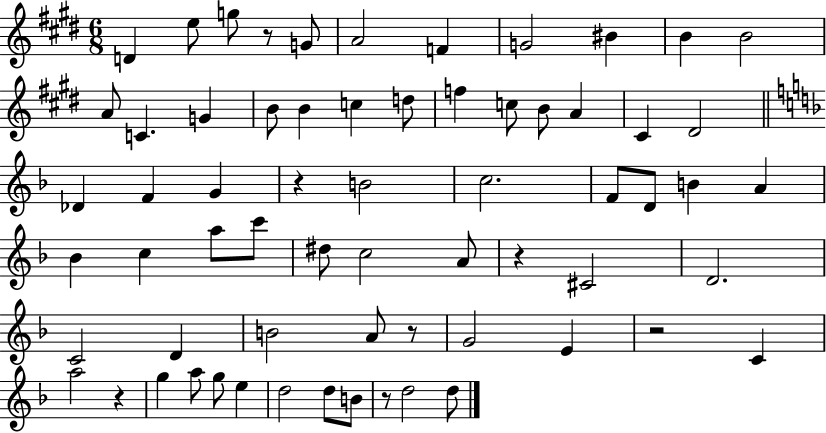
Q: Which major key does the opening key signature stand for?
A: E major